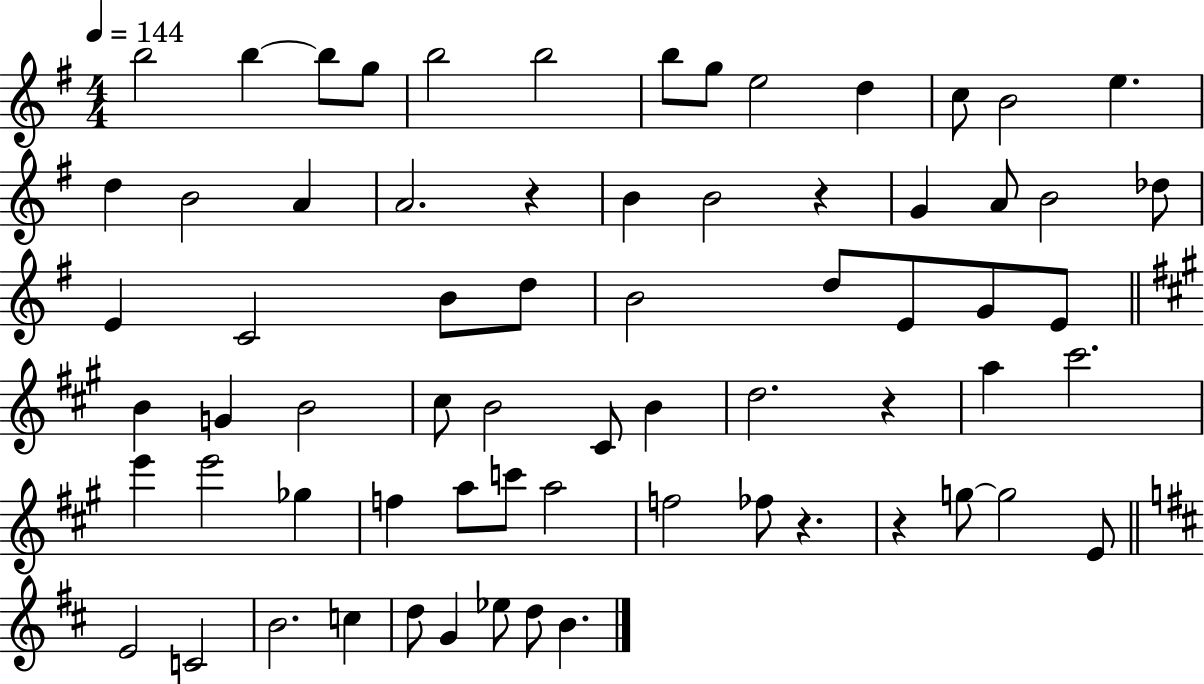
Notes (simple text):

B5/h B5/q B5/e G5/e B5/h B5/h B5/e G5/e E5/h D5/q C5/e B4/h E5/q. D5/q B4/h A4/q A4/h. R/q B4/q B4/h R/q G4/q A4/e B4/h Db5/e E4/q C4/h B4/e D5/e B4/h D5/e E4/e G4/e E4/e B4/q G4/q B4/h C#5/e B4/h C#4/e B4/q D5/h. R/q A5/q C#6/h. E6/q E6/h Gb5/q F5/q A5/e C6/e A5/h F5/h Fb5/e R/q. R/q G5/e G5/h E4/e E4/h C4/h B4/h. C5/q D5/e G4/q Eb5/e D5/e B4/q.